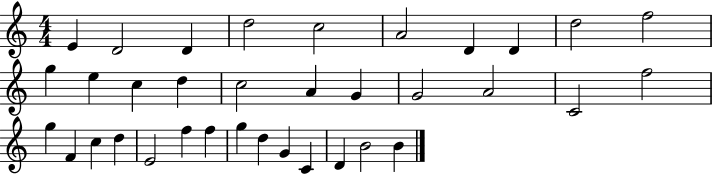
{
  \clef treble
  \numericTimeSignature
  \time 4/4
  \key c \major
  e'4 d'2 d'4 | d''2 c''2 | a'2 d'4 d'4 | d''2 f''2 | \break g''4 e''4 c''4 d''4 | c''2 a'4 g'4 | g'2 a'2 | c'2 f''2 | \break g''4 f'4 c''4 d''4 | e'2 f''4 f''4 | g''4 d''4 g'4 c'4 | d'4 b'2 b'4 | \break \bar "|."
}